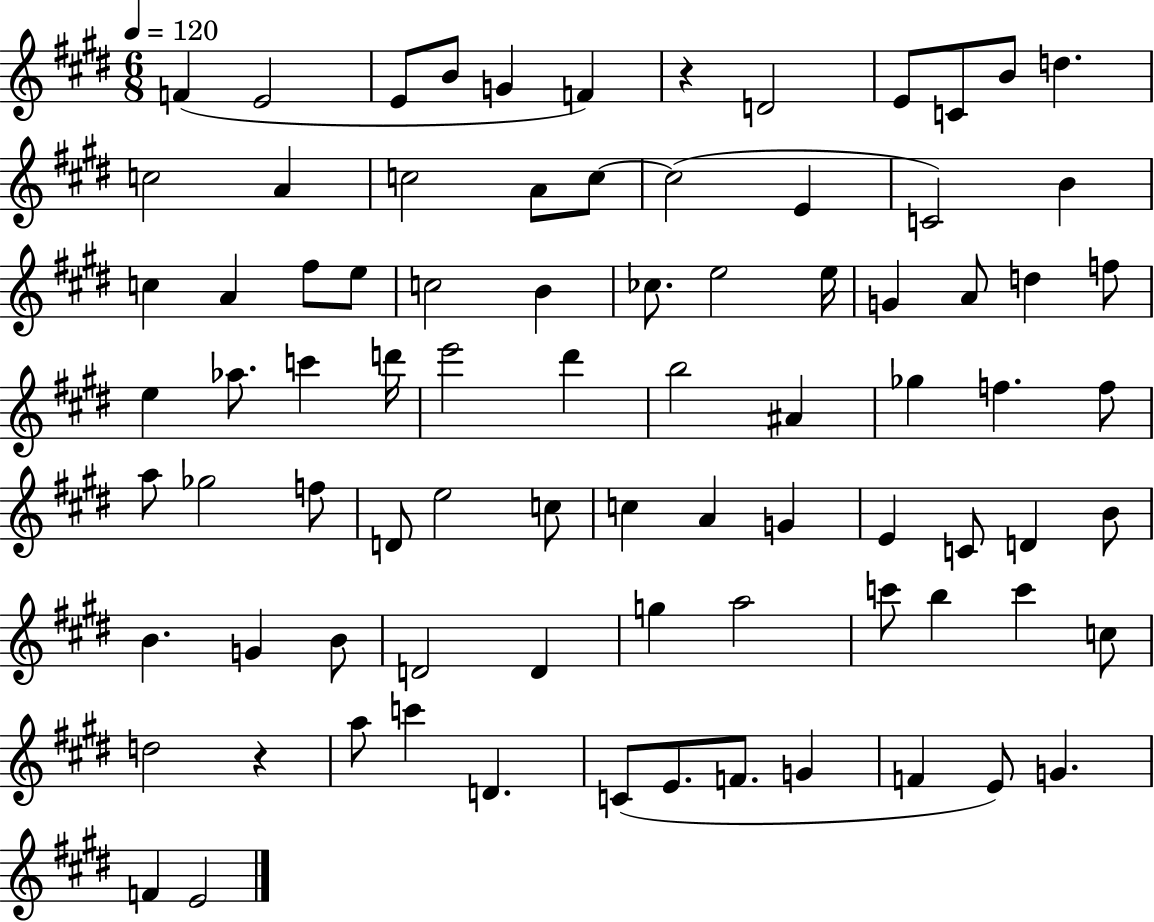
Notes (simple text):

F4/q E4/h E4/e B4/e G4/q F4/q R/q D4/h E4/e C4/e B4/e D5/q. C5/h A4/q C5/h A4/e C5/e C5/h E4/q C4/h B4/q C5/q A4/q F#5/e E5/e C5/h B4/q Cb5/e. E5/h E5/s G4/q A4/e D5/q F5/e E5/q Ab5/e. C6/q D6/s E6/h D#6/q B5/h A#4/q Gb5/q F5/q. F5/e A5/e Gb5/h F5/e D4/e E5/h C5/e C5/q A4/q G4/q E4/q C4/e D4/q B4/e B4/q. G4/q B4/e D4/h D4/q G5/q A5/h C6/e B5/q C6/q C5/e D5/h R/q A5/e C6/q D4/q. C4/e E4/e. F4/e. G4/q F4/q E4/e G4/q. F4/q E4/h